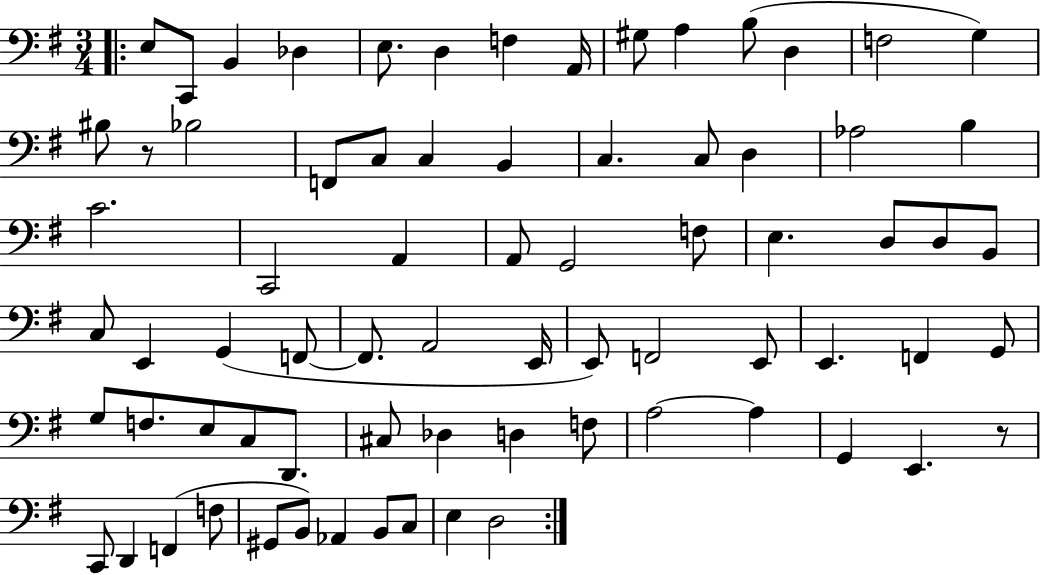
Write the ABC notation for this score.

X:1
T:
M:3/4
L:1/8
K:G clef=bass
|: E, C,, B,,2 _D,2 | E,3/2 D,2 =F,2 A,,/2 | ^G, A,2 (B, D,2 | =F,4 G,2) |
^B, z _B,4 | =F,, C, C,2 B,,2 | C,3 C, D,2 | _A,4 B,2 |
C6 | C,,4 A,,2 | A,, G,,4 =F, | E,3 D, D, B,, |
C, E,,2 (G,,2 =F,,- | =F,,3/2 A,,4 E,,/2 | E,,) =F,,4 E,, | E,,3 =F,,2 G,, |
G, =F,3/2 E, C, D,,3/2 | ^C, _D,2 =D,2 =F, | A,4- A,2 | G,,2 E,,3 z |
C,, D,,2 (=F,,2 =F, | ^G,, B,,) _A,,2 B,, C, | E,2 D,4 :|